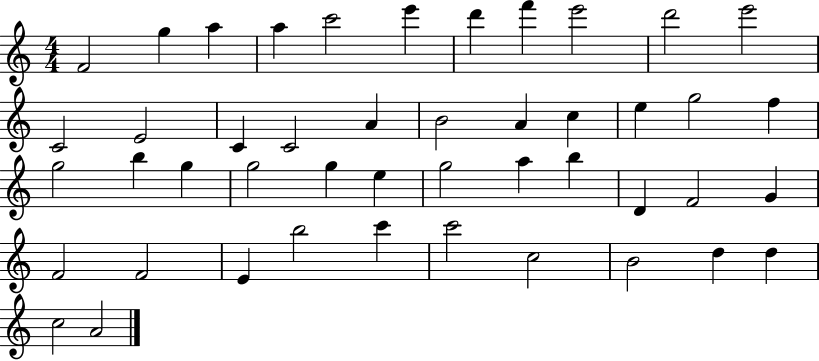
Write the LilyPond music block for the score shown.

{
  \clef treble
  \numericTimeSignature
  \time 4/4
  \key c \major
  f'2 g''4 a''4 | a''4 c'''2 e'''4 | d'''4 f'''4 e'''2 | d'''2 e'''2 | \break c'2 e'2 | c'4 c'2 a'4 | b'2 a'4 c''4 | e''4 g''2 f''4 | \break g''2 b''4 g''4 | g''2 g''4 e''4 | g''2 a''4 b''4 | d'4 f'2 g'4 | \break f'2 f'2 | e'4 b''2 c'''4 | c'''2 c''2 | b'2 d''4 d''4 | \break c''2 a'2 | \bar "|."
}